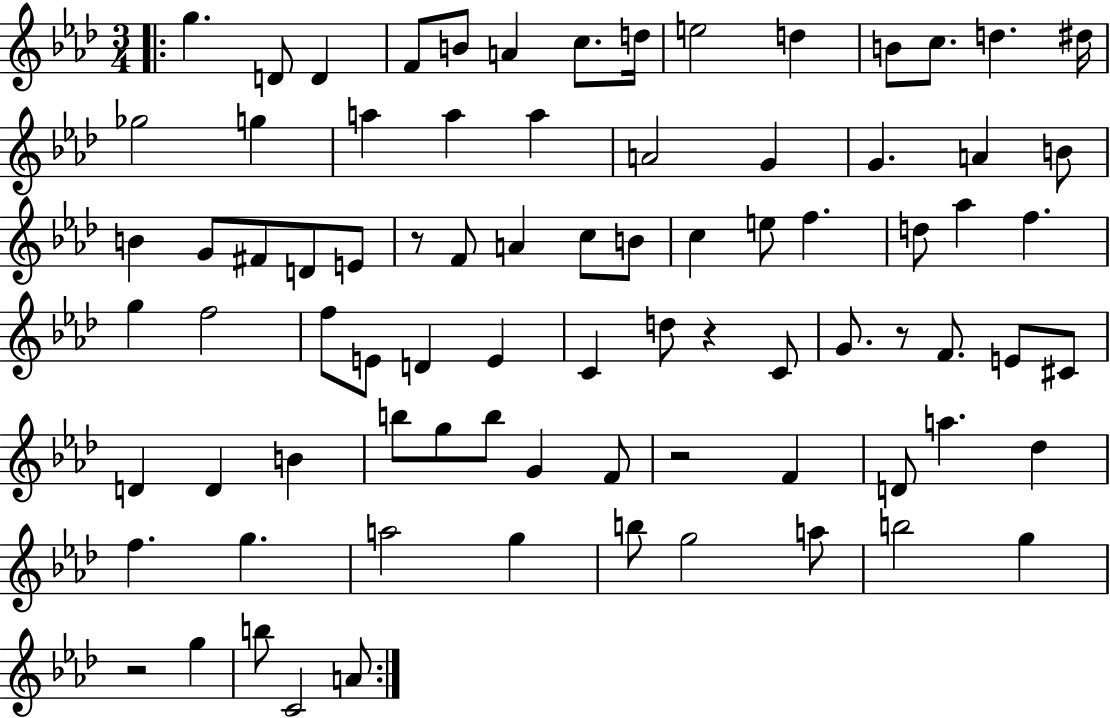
X:1
T:
M:3/4
L:1/8
K:Ab
|: g3 =D =D2 | F =B =A2 c3/2 =d/2 | =e4 =d2 | =B c3/2 =d3 ^d/2 |
_g4 =g2 | =a2 =a2 =a2 | =A4 G2 | G3 =A2 =B |
=B2 G ^F =D =E | z F =A2 c =B | c2 =e f3 | =d a2 f3 |
g2 f4 | f =E =D2 =E2 | C2 =d z2 C | G3/2 z F3/2 =E ^C |
=D2 =D2 =B2 | =b g =b G2 F | z4 F2 | =D =a3 _d2 |
f3 g3 | =a4 g2 | =b g4 =a | =b4 g2 |
z4 g2 | =b C4 =A :|